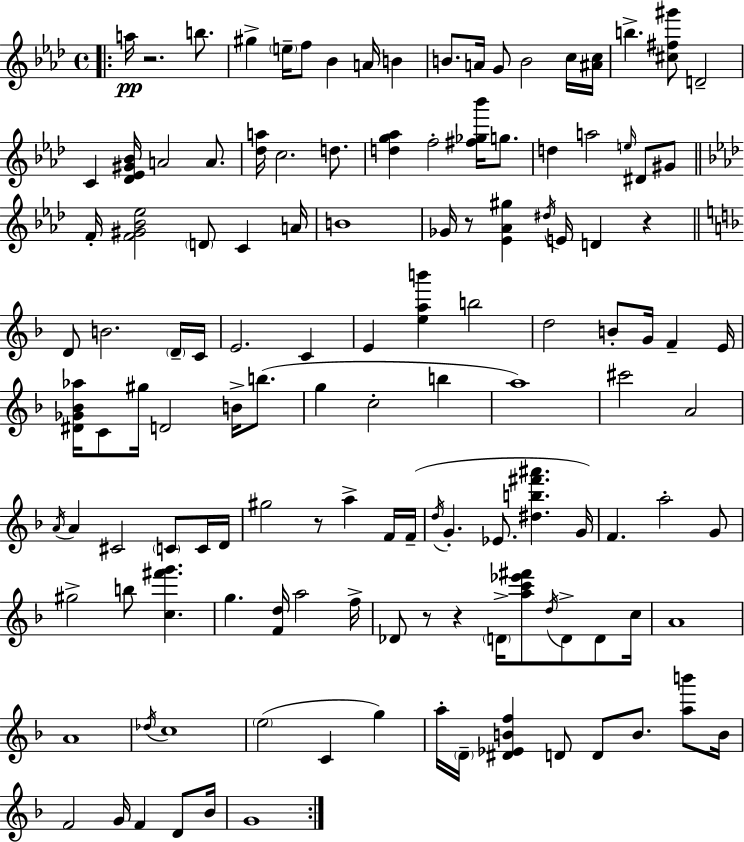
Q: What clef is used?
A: treble